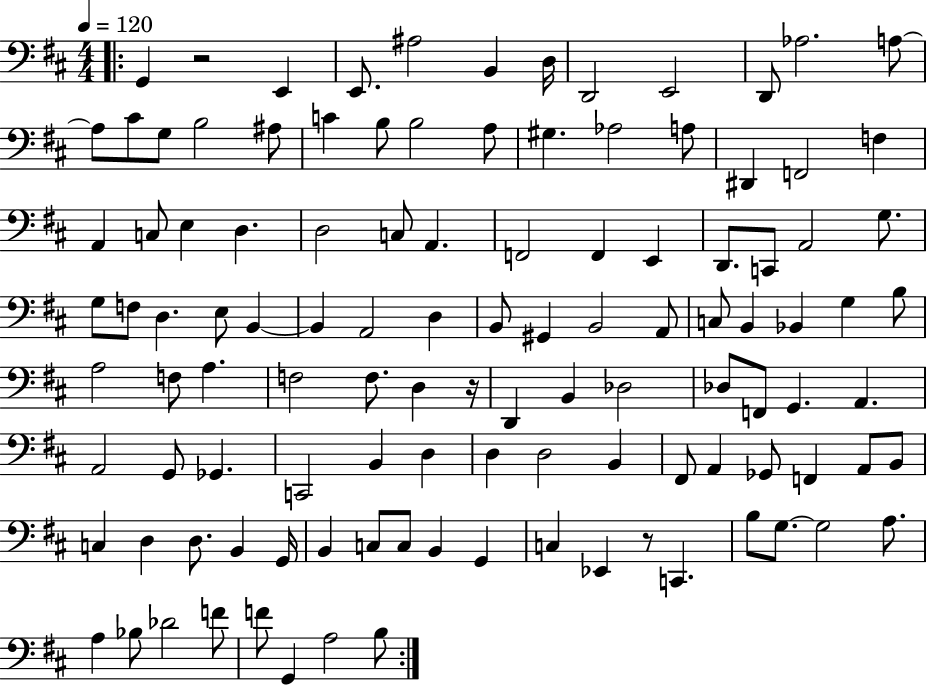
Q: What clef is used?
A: bass